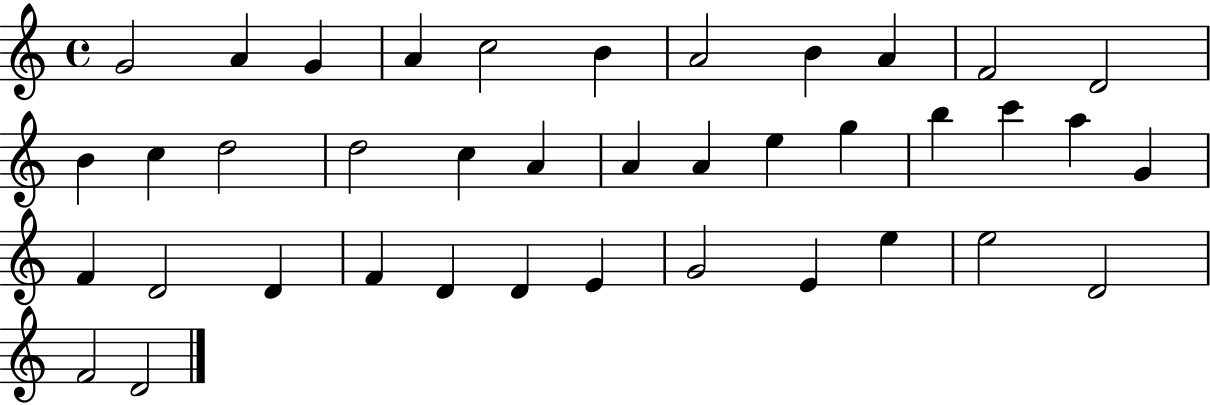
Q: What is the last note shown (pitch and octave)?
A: D4